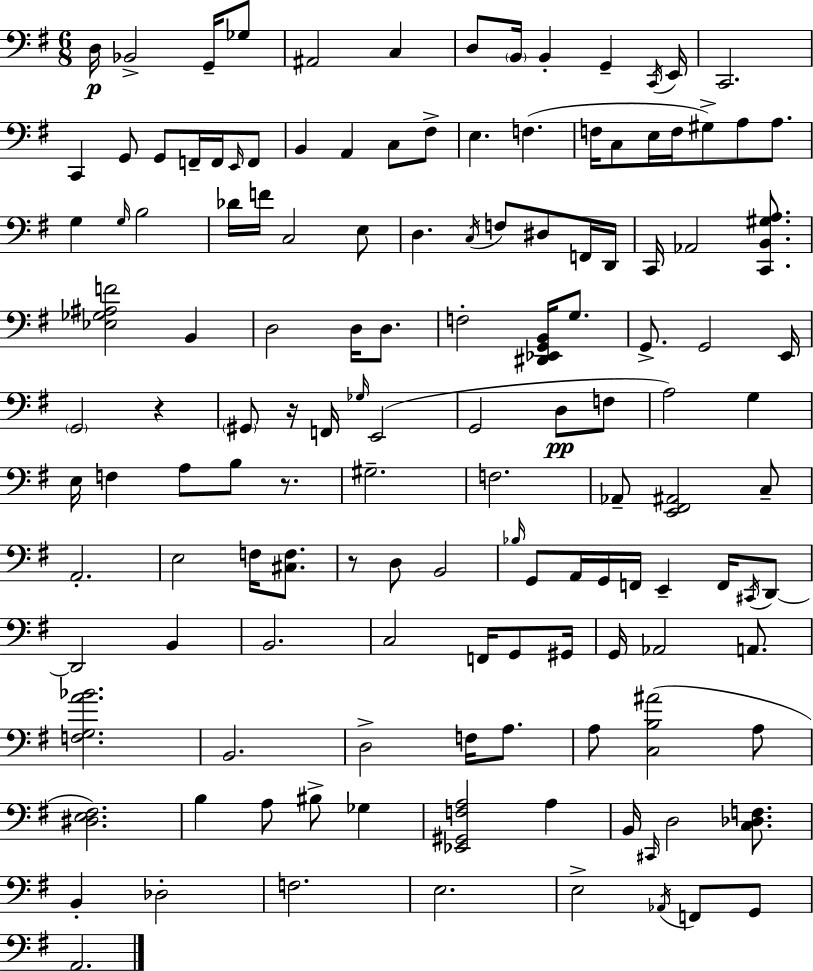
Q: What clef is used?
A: bass